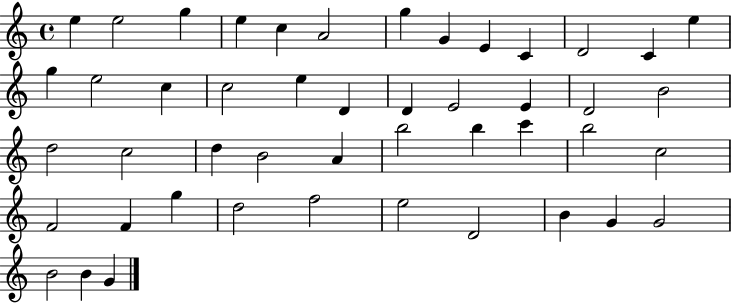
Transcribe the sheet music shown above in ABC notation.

X:1
T:
M:C
L:1/8
K:C
e2 e4 g2 | e2 c2 A4 | g2 G2 E2 C2 | D4 C2 e2 |
g2 e4 c2 | c4 e2 D2 | D2 E4 E2 | D4 B4 |
d4 c4 | d2 B4 A2 | b4 b2 c'2 | b4 c4 |
F4 F2 g2 | d4 f4 | e4 D4 | B2 G2 G4 |
B4 B2 G2 |]